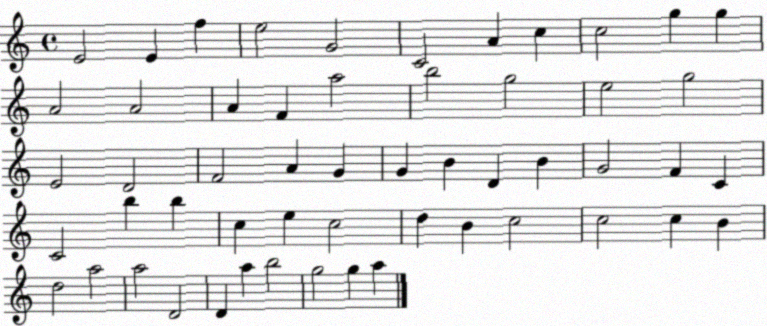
X:1
T:
M:C
L:1/8
K:C
E4 E2 f2 | e4 G4 | C4 A2 c2 | c4 g2 g2 |
A4 A4 | A2 F2 a4 | b4 g4 | e4 g4 |
E4 D4 | F4 A2 G2 | G2 B2 D2 B2 | G4 F2 C2 |
C4 b2 b2 | c2 e2 c4 | d2 B2 c4 | c4 c2 B2 |
d4 a4 | a4 D4 | D2 a2 b4 | g4 g2 a2 |]